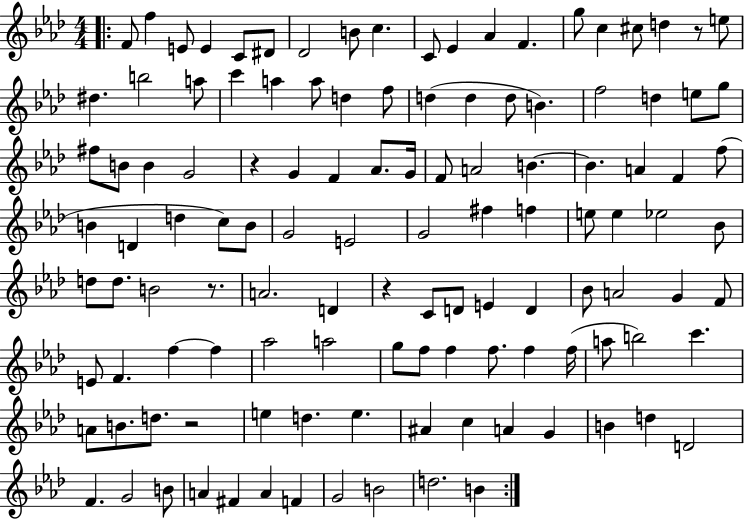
{
  \clef treble
  \numericTimeSignature
  \time 4/4
  \key aes \major
  \repeat volta 2 { \bar ".|:" f'8 f''4 e'8 e'4 c'8 dis'8 | des'2 b'8 c''4. | c'8 ees'4 aes'4 f'4. | g''8 c''4 cis''8 d''4 r8 e''8 | \break dis''4. b''2 a''8 | c'''4 a''4 a''8 d''4 f''8 | d''4( d''4 d''8 b'4.) | f''2 d''4 e''8 g''8 | \break fis''8 b'8 b'4 g'2 | r4 g'4 f'4 aes'8. g'16 | f'8 a'2 b'4.~ | b'4. a'4 f'4 f''8( | \break b'4 d'4 d''4 c''8) b'8 | g'2 e'2 | g'2 fis''4 f''4 | e''8 e''4 ees''2 bes'8 | \break d''8 d''8. b'2 r8. | a'2. d'4 | r4 c'8 d'8 e'4 d'4 | bes'8 a'2 g'4 f'8 | \break e'8 f'4. f''4~ f''4 | aes''2 a''2 | g''8 f''8 f''4 f''8. f''4 f''16( | a''8 b''2) c'''4. | \break a'8 b'8. d''8. r2 | e''4 d''4. e''4. | ais'4 c''4 a'4 g'4 | b'4 d''4 d'2 | \break f'4. g'2 b'8 | a'4 fis'4 a'4 f'4 | g'2 b'2 | d''2. b'4 | \break }
}